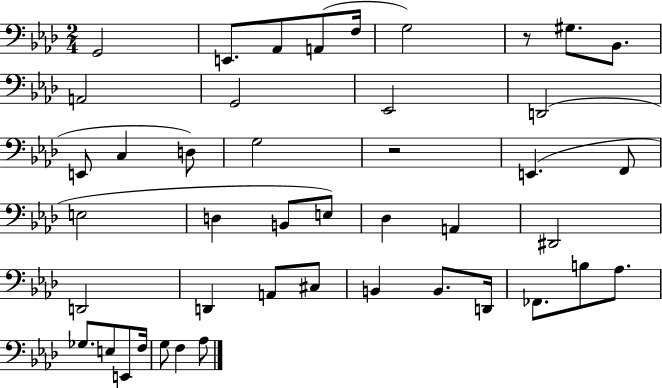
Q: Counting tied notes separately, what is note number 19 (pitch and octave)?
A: E3